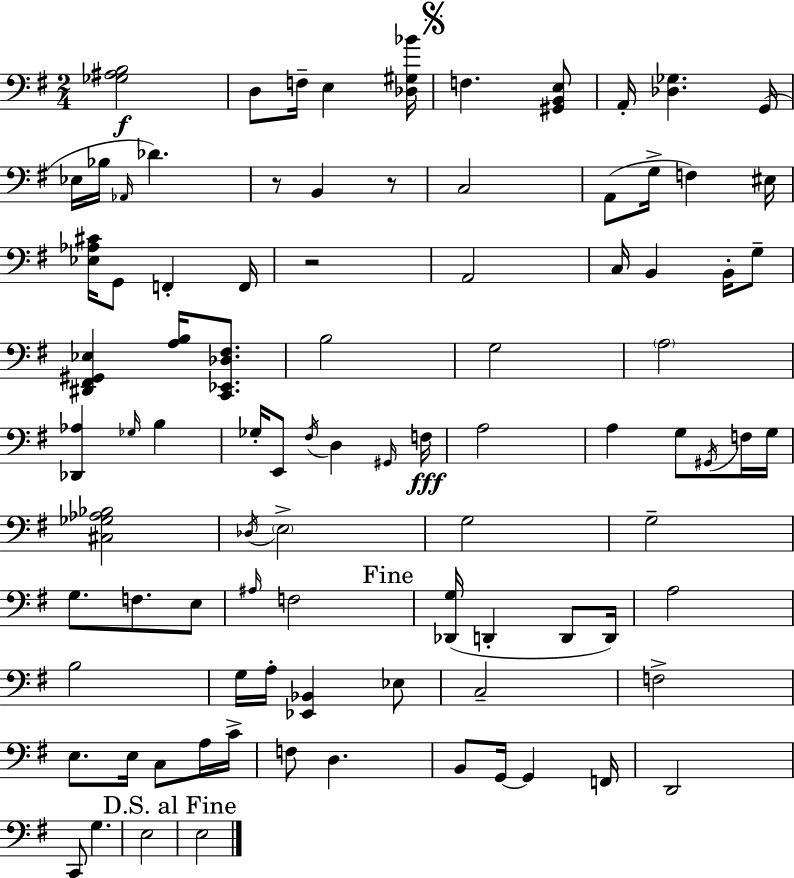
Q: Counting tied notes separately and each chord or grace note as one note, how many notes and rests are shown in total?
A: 91